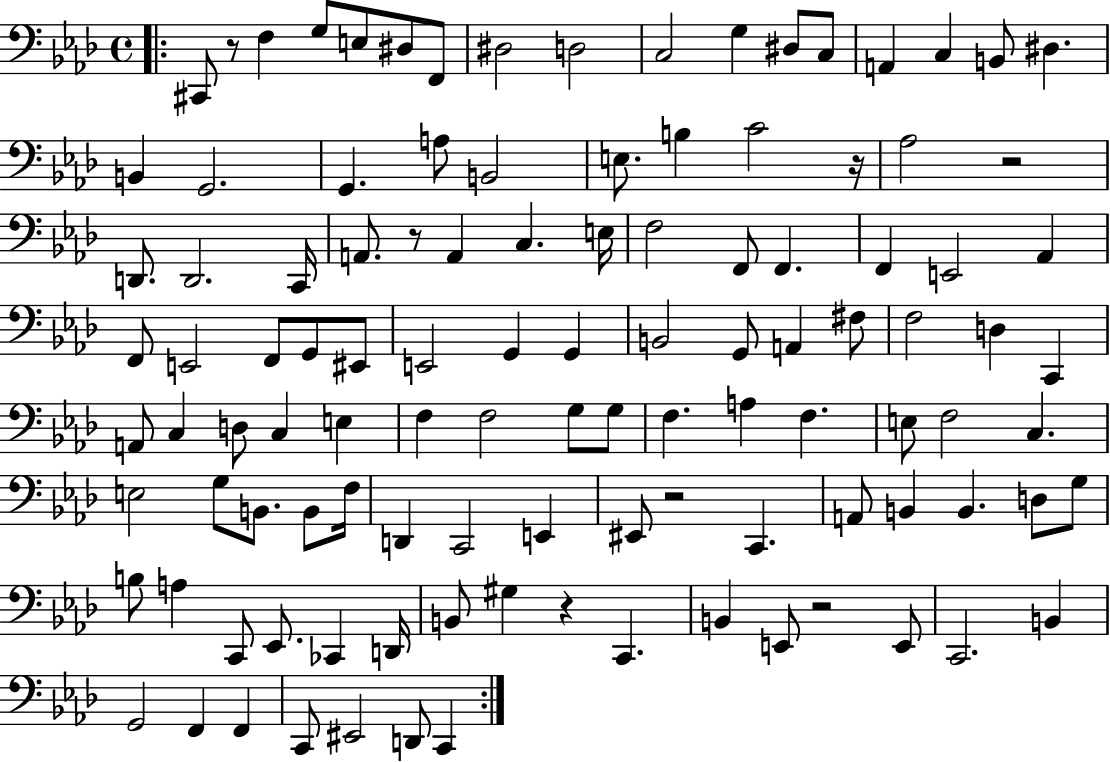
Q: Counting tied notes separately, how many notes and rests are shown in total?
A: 111